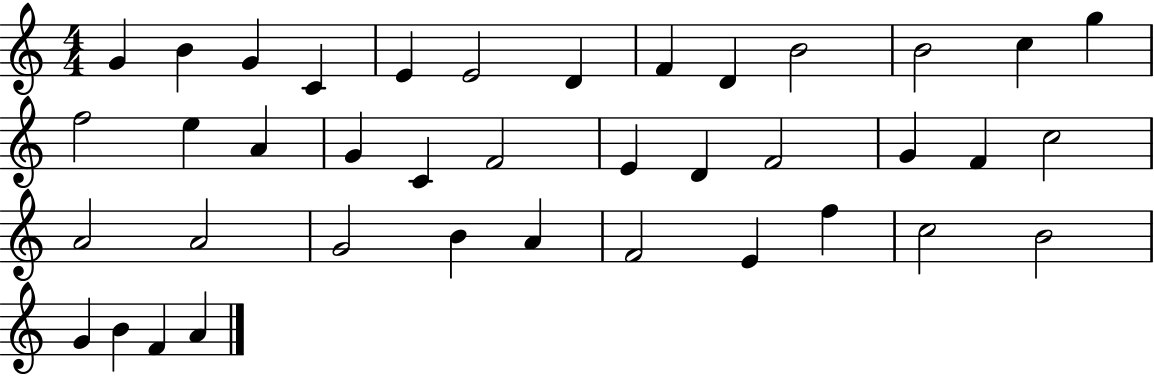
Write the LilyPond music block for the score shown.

{
  \clef treble
  \numericTimeSignature
  \time 4/4
  \key c \major
  g'4 b'4 g'4 c'4 | e'4 e'2 d'4 | f'4 d'4 b'2 | b'2 c''4 g''4 | \break f''2 e''4 a'4 | g'4 c'4 f'2 | e'4 d'4 f'2 | g'4 f'4 c''2 | \break a'2 a'2 | g'2 b'4 a'4 | f'2 e'4 f''4 | c''2 b'2 | \break g'4 b'4 f'4 a'4 | \bar "|."
}